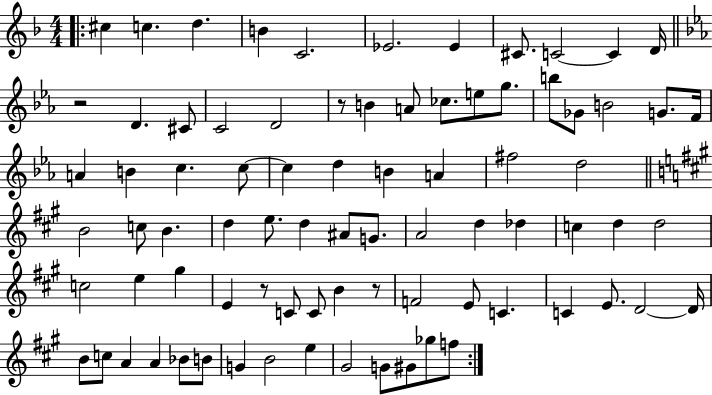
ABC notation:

X:1
T:
M:4/4
L:1/8
K:F
|: ^c2 =c3 d3 | =B2 C6 | _E6 _E2 | ^C3/2 =C4- =C2 D/2 ||
K:Cm
z4 D3 ^C | C4 D4 | z =B2 =A _c3/2 =e g3/2 | =b _G =B4 =G3/2 F/2 |
=A2 =B2 c3 c- | c2 d2 =B2 =A2 | ^f4 d4 ||
K:A
B4 =c B3 | d2 e3/2 d2 ^A =G3/2 | A4 d2 _d2 | =c2 d2 d4 |
=c4 e2 g2 | E2 z =C =C B2 z | =F4 E =C3 | =C2 E3/2 D4- D/2 |
B =c A2 A2 _B =B | =G2 B4 e2 | G4 =G ^G _g =f :|